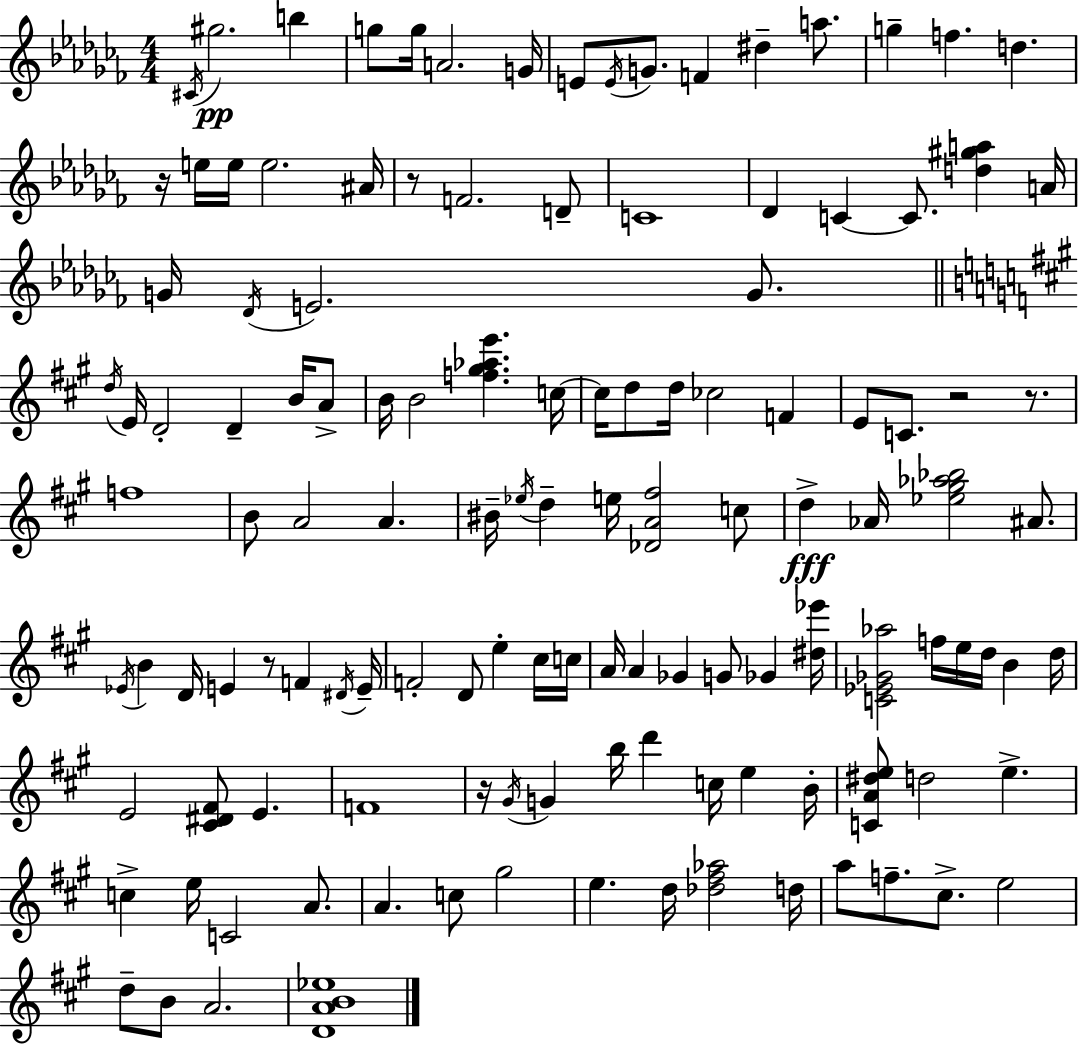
{C#4/s} G#5/h. B5/q G5/e G5/s A4/h. G4/s E4/e {E4/s} G4/e. F4/q D#5/q A5/e. G5/q F5/q. D5/q. R/s E5/s E5/s E5/h. A#4/s R/e F4/h. D4/e C4/w Db4/q C4/q C4/e. [D5,G#5,A5]/q A4/s G4/s {Db4/s} E4/h. G4/e. {D5/s} E4/s D4/h D4/q B4/s A4/e B4/s B4/h [F5,G#5,Ab5,E6]/q. C5/s C5/s D5/e D5/s Cb5/h F4/q E4/e C4/e. R/h R/e. F5/w B4/e A4/h A4/q. B#4/s {Eb5/s} D5/q E5/s [Db4,A4,F#5]/h C5/e D5/q Ab4/s [Eb5,G#5,Ab5,Bb5]/h A#4/e. {Eb4/s} B4/q D4/s E4/q R/e F4/q {D#4/s} E4/s F4/h D4/e E5/q C#5/s C5/s A4/s A4/q Gb4/q G4/e Gb4/q [D#5,Eb6]/s [C4,Eb4,Gb4,Ab5]/h F5/s E5/s D5/s B4/q D5/s E4/h [C#4,D#4,F#4]/e E4/q. F4/w R/s {G#4/s} G4/q B5/s D6/q C5/s E5/q B4/s [C4,A4,D#5,E5]/e D5/h E5/q. C5/q E5/s C4/h A4/e. A4/q. C5/e G#5/h E5/q. D5/s [Db5,F#5,Ab5]/h D5/s A5/e F5/e. C#5/e. E5/h D5/e B4/e A4/h. [D4,A4,B4,Eb5]/w